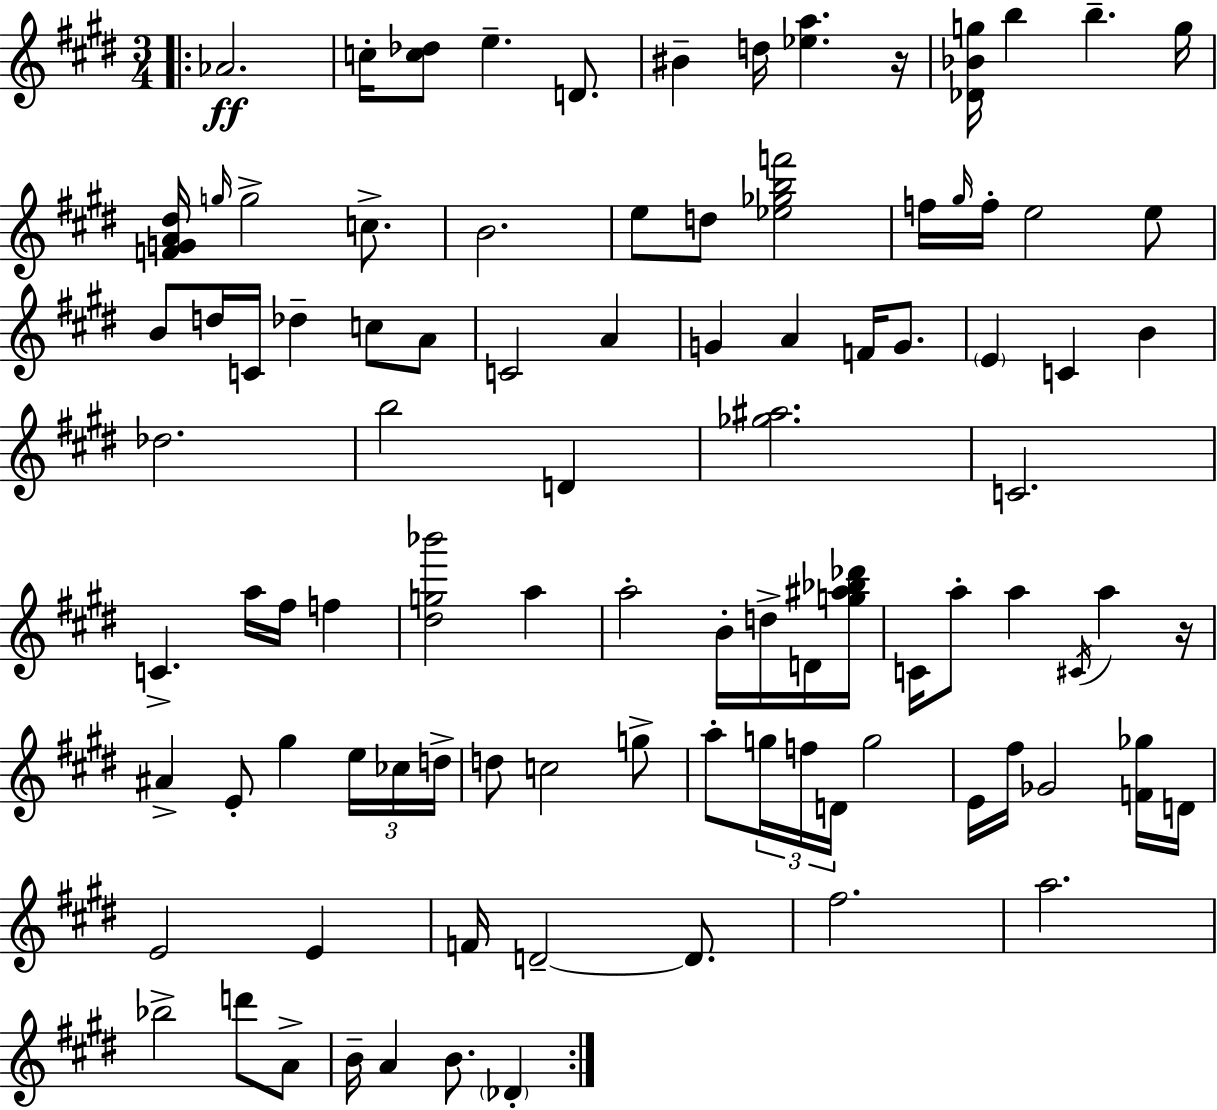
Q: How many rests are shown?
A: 2